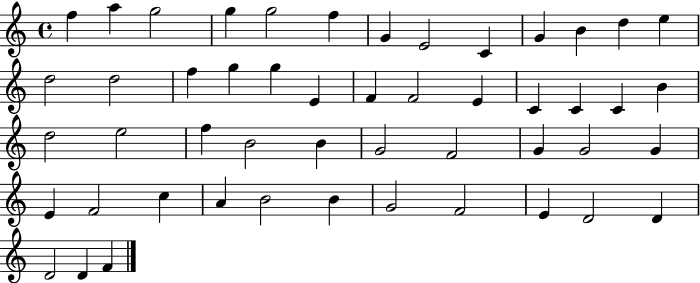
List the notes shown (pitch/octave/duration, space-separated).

F5/q A5/q G5/h G5/q G5/h F5/q G4/q E4/h C4/q G4/q B4/q D5/q E5/q D5/h D5/h F5/q G5/q G5/q E4/q F4/q F4/h E4/q C4/q C4/q C4/q B4/q D5/h E5/h F5/q B4/h B4/q G4/h F4/h G4/q G4/h G4/q E4/q F4/h C5/q A4/q B4/h B4/q G4/h F4/h E4/q D4/h D4/q D4/h D4/q F4/q